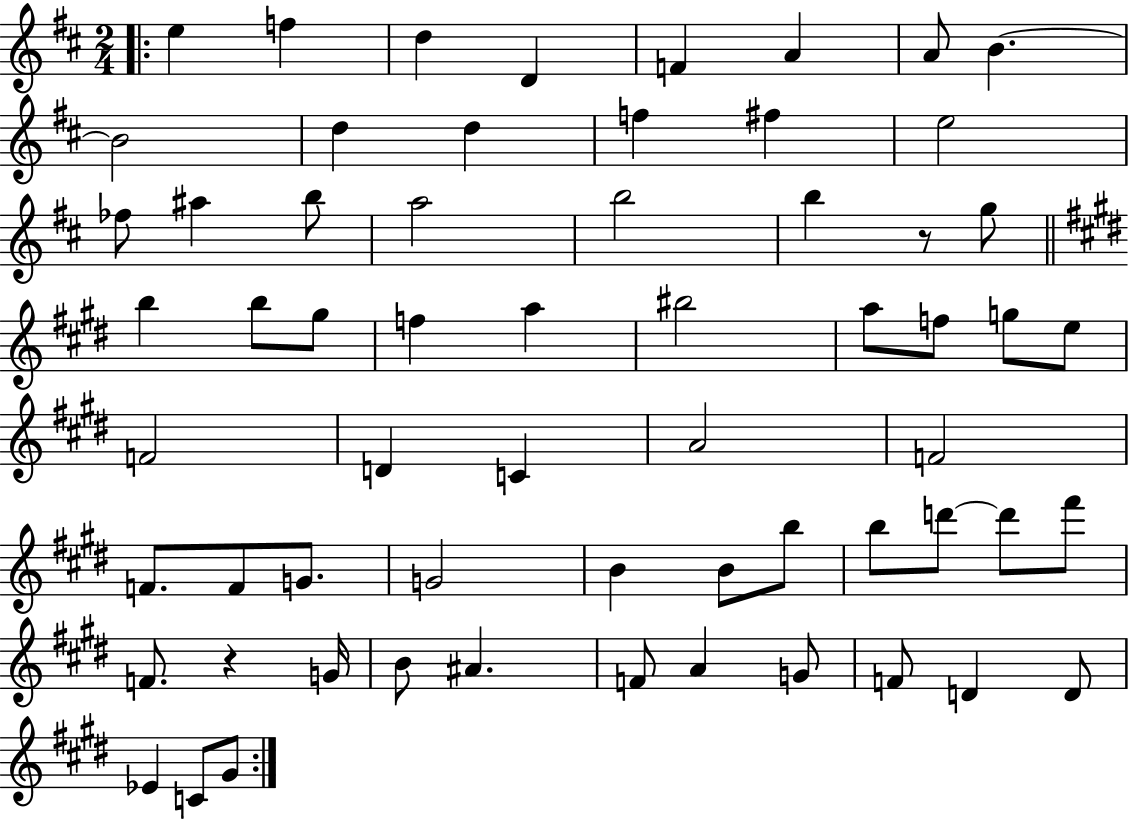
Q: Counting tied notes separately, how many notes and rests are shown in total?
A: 62